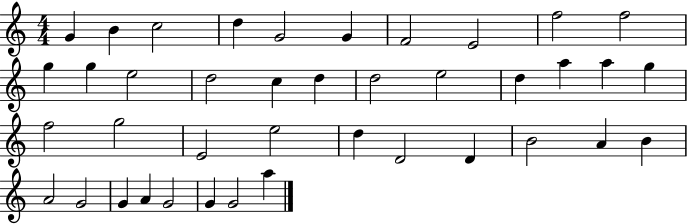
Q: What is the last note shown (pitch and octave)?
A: A5